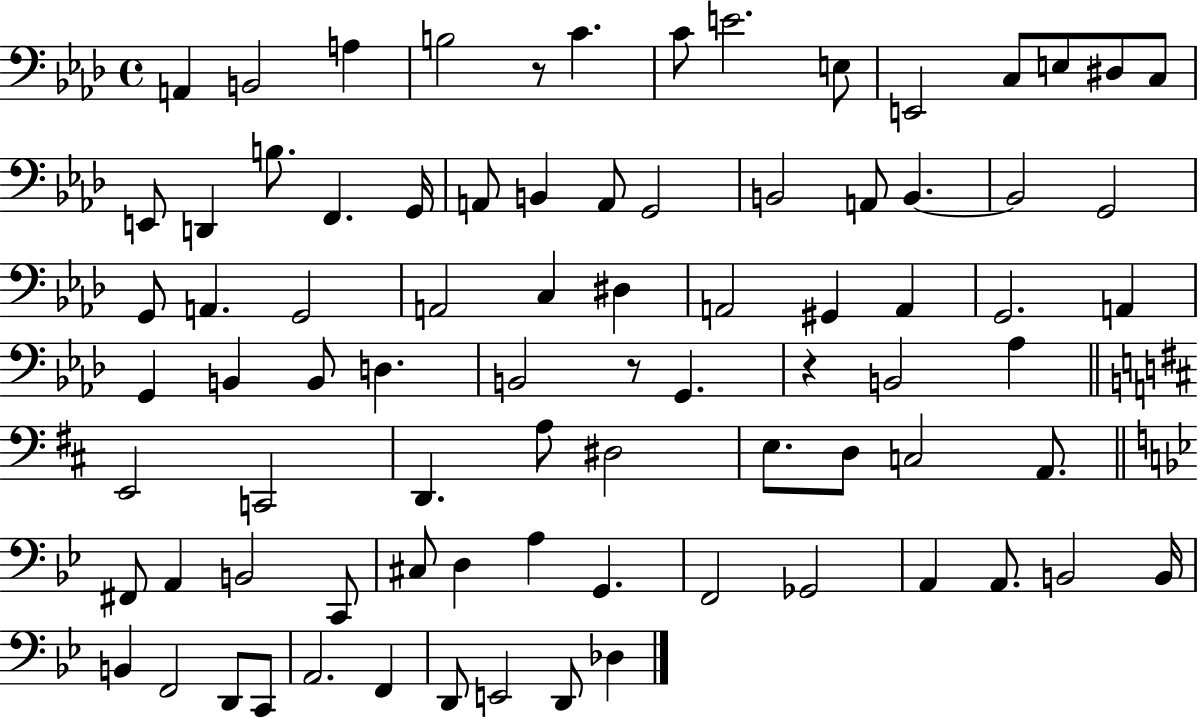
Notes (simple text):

A2/q B2/h A3/q B3/h R/e C4/q. C4/e E4/h. E3/e E2/h C3/e E3/e D#3/e C3/e E2/e D2/q B3/e. F2/q. G2/s A2/e B2/q A2/e G2/h B2/h A2/e B2/q. B2/h G2/h G2/e A2/q. G2/h A2/h C3/q D#3/q A2/h G#2/q A2/q G2/h. A2/q G2/q B2/q B2/e D3/q. B2/h R/e G2/q. R/q B2/h Ab3/q E2/h C2/h D2/q. A3/e D#3/h E3/e. D3/e C3/h A2/e. F#2/e A2/q B2/h C2/e C#3/e D3/q A3/q G2/q. F2/h Gb2/h A2/q A2/e. B2/h B2/s B2/q F2/h D2/e C2/e A2/h. F2/q D2/e E2/h D2/e Db3/q